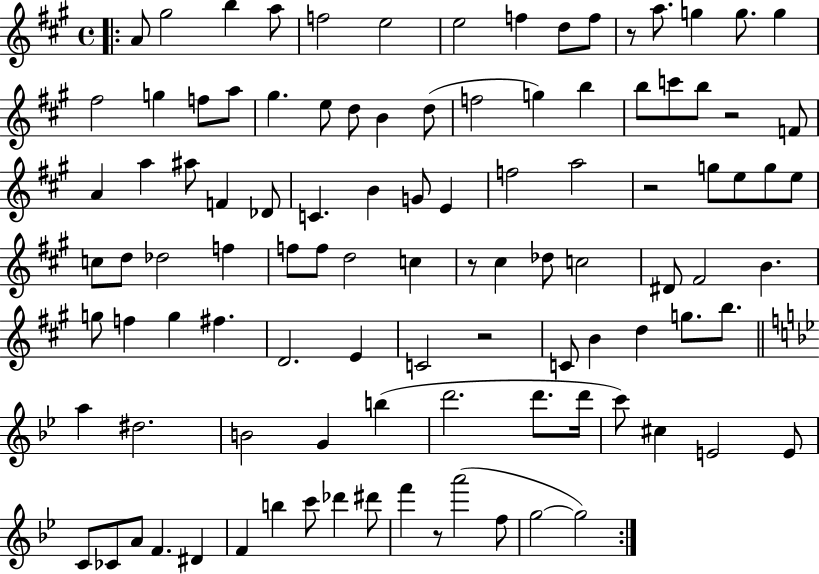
X:1
T:
M:C
L:1/8
K:A
|: A g4 b2 a | =f4 e4 | e4 =f2 d =f | z a3/2 =g2 =g3/2 =g2 |
f4 =g2 =f a | g3 e d B2 (d | =f4 =g2) b2 | b =c' b z4 =F |
A2 a2 ^a =F2 _D | =C3 B2 =G E2 | =f4 a4 | z4 =g e =g e |
=c d _d4 =f2 | =f =f d4 =c2 | z c2 _d =c4 | ^D F4 B3 |
=g =f2 =g2 ^f3 | D6 E2 | =C4 z4 | =C B2 d2 =g3/2 b3/2 ||
K:Gm
a2 ^d6 | =B4 G2 (=b2 | d'6 d'3/2 d'/2 | c') ^c2 =E4 =E |
C _C A F3 ^D2 | F2 =b2 c' _d'2 ^d' | f'2 z (a'4 f | g4- g4) :|